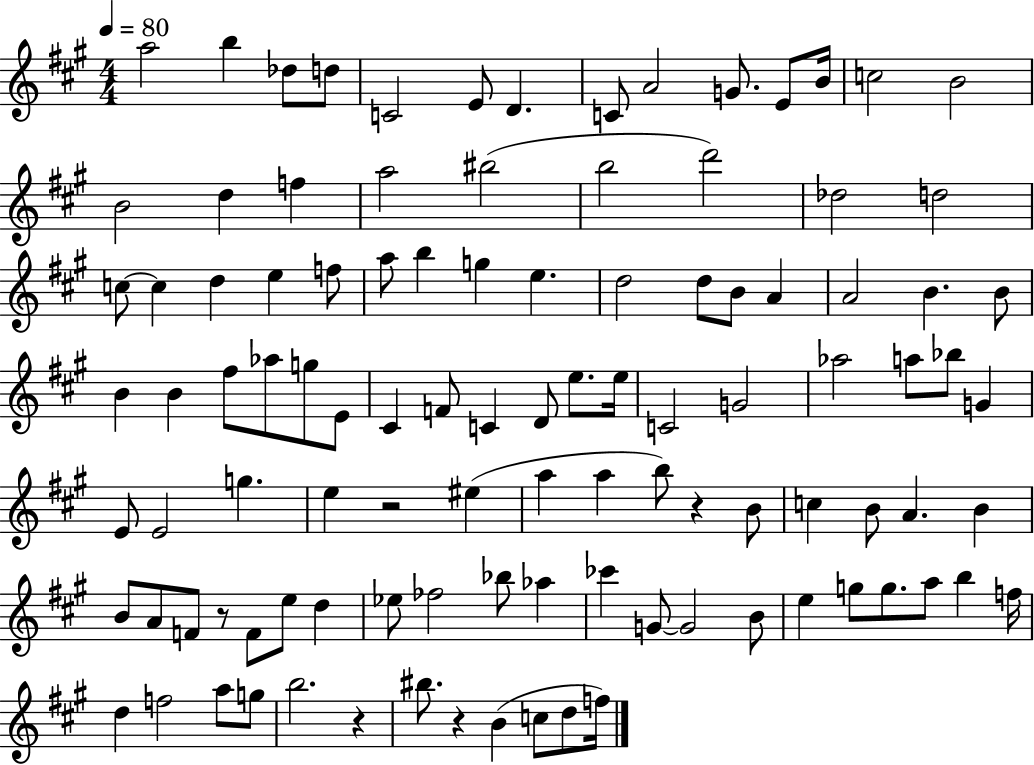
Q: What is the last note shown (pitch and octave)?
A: F5